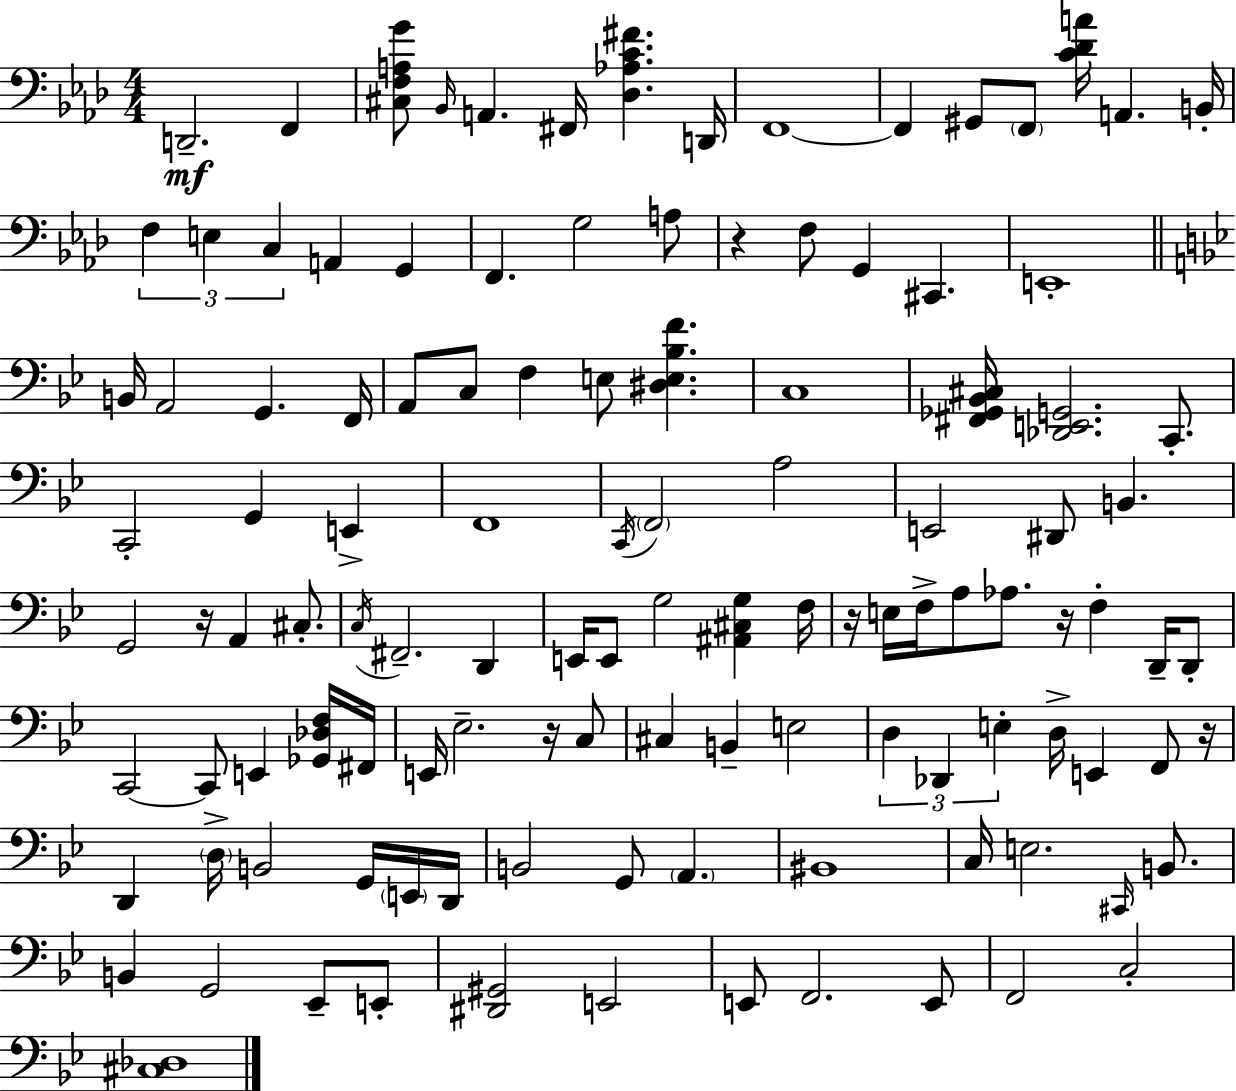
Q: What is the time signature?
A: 4/4